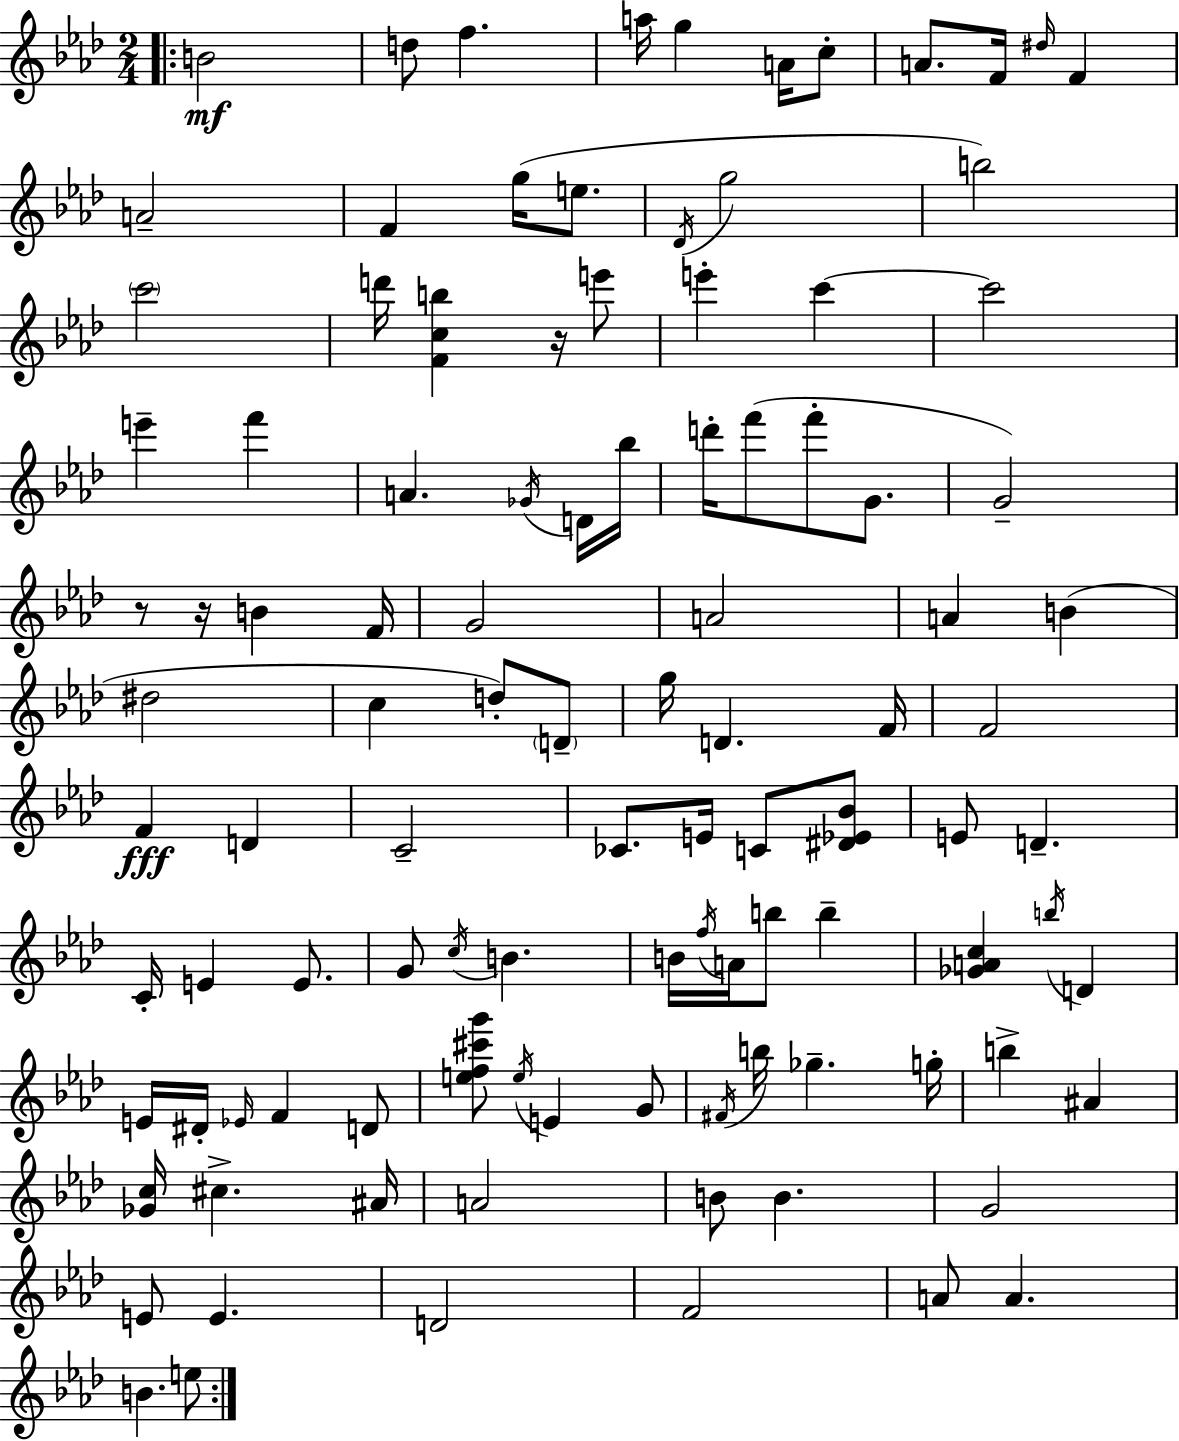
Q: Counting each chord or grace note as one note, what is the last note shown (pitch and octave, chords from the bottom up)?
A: E5